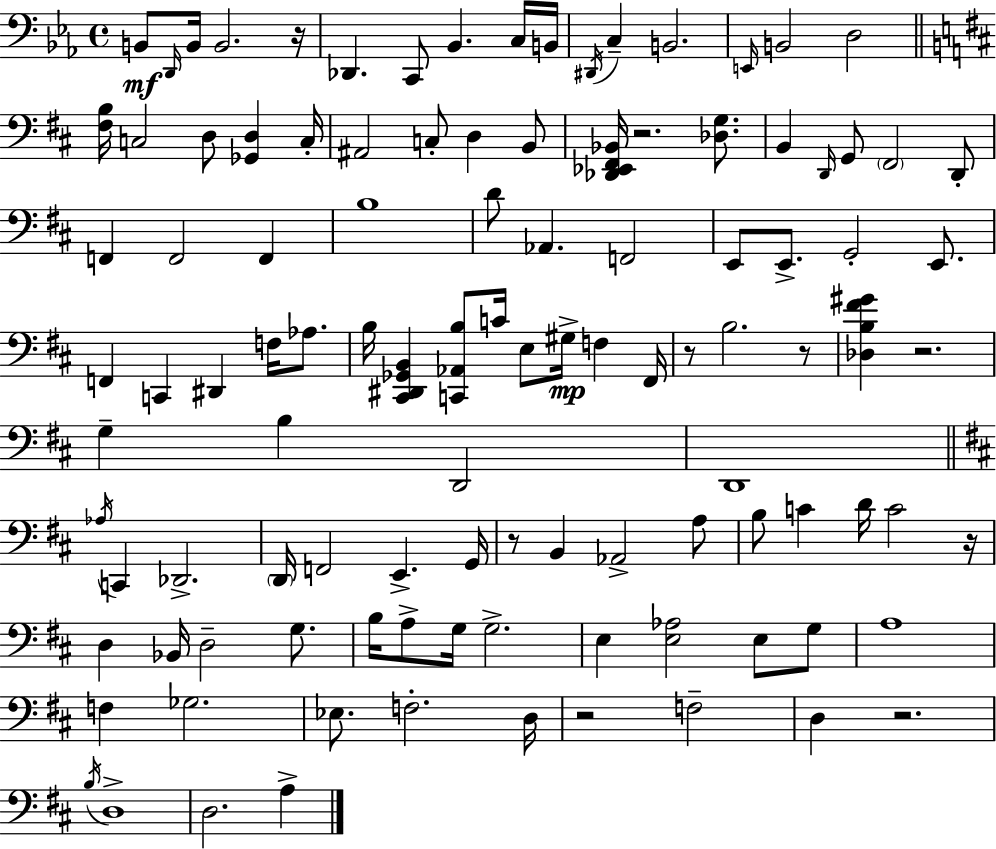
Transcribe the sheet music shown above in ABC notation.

X:1
T:
M:C
L:1/8
K:Cm clef=bass
!mf!=B,, {D,,/2} =B,,/2 =B,,6 z/2 | _D,,3 C,, B,,3 C,/2 =B,,/2 | {/^D,,/2} !tenuto!C,2 =B,,6 | {=E,,/2} =B,,4 D,4 ||
K:D clef=bass
[F,B,]/2 =C,4 D, [_G,,D,]2 .=C,/2 | ^A,,4 .=C, D,2 B,, | [_D,,_E,,F,,_B,,]/2 z6 [_D,G,]3/2 | B,,2 {D,,/2} G,, F,,4 .D,, |
=F,,2 =F,,4 =F,,2 | B,8 | D _A,,3 =F,,4 | E,, !accent!E,,3/2 .G,,4 E,,3/2 |
=F,,2 =C,,2 ^D,,2 =F,/2 _A,3/2 | B,/2 [C,,^D,,_G,,B,,]2 [=C,,_A,,B,] =C/2 E, !mp!!accent!^G,/2 =F,2 ^F,,/2 | z B,6 z | [_D,B,F^G]2 z6 |
!tenuto!G,2 B,2 D,,4 | D,,8 ||
K:Bm clef=bass
{/_A,/2} =C,,2 !accent!_D,,6 | D,,/2 =F,,4 !accent!E,,3 G,,/2 | z B,,2 !accent!_A,,4 =A, | B, =C2 D/2 =C4 z/2 |
D,2 _B,,/2 !tenuto!D,4 G,3/2 | B,/2 !accent!A, G,/2 !accent!G,6 | E,2 [E,_A,]4 E, G, | A,8 |
=F,2 _G,6 | _E,3/2 .=F,6 D,/2 | z4 !tenuto!=F,4 | D,2 z6 |
{/B,/2} !accent!D,8 | D,6 !accent!A,2 |]